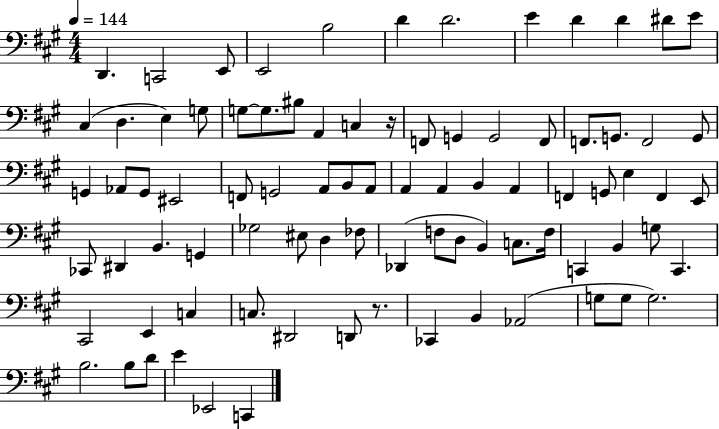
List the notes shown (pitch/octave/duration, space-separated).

D2/q. C2/h E2/e E2/h B3/h D4/q D4/h. E4/q D4/q D4/q D#4/e E4/e C#3/q D3/q. E3/q G3/e G3/e G3/e. B#3/e A2/q C3/q R/s F2/e G2/q G2/h F2/e F2/e. G2/e. F2/h G2/e G2/q Ab2/e G2/e E#2/h F2/e G2/h A2/e B2/e A2/e A2/q A2/q B2/q A2/q F2/q G2/e E3/q F2/q E2/e Cb2/e D#2/q B2/q. G2/q Gb3/h E#3/e D3/q Fb3/e Db2/q F3/e D3/e B2/q C3/e. F3/s C2/q B2/q G3/e C2/q. C#2/h E2/q C3/q C3/e. D#2/h D2/e R/e. Cb2/q B2/q Ab2/h G3/e G3/e G3/h. B3/h. B3/e D4/e E4/q Eb2/h C2/q